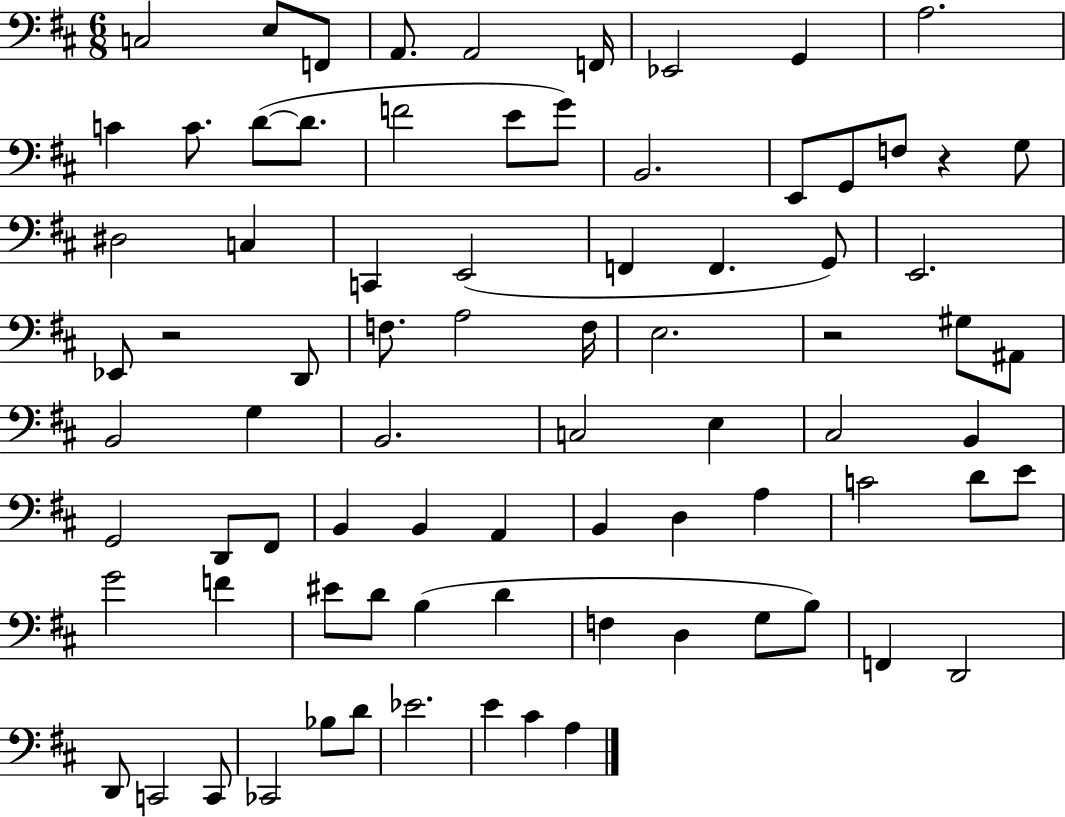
{
  \clef bass
  \numericTimeSignature
  \time 6/8
  \key d \major
  c2 e8 f,8 | a,8. a,2 f,16 | ees,2 g,4 | a2. | \break c'4 c'8. d'8~( d'8. | f'2 e'8 g'8) | b,2. | e,8 g,8 f8 r4 g8 | \break dis2 c4 | c,4 e,2( | f,4 f,4. g,8) | e,2. | \break ees,8 r2 d,8 | f8. a2 f16 | e2. | r2 gis8 ais,8 | \break b,2 g4 | b,2. | c2 e4 | cis2 b,4 | \break g,2 d,8 fis,8 | b,4 b,4 a,4 | b,4 d4 a4 | c'2 d'8 e'8 | \break g'2 f'4 | eis'8 d'8 b4( d'4 | f4 d4 g8 b8) | f,4 d,2 | \break d,8 c,2 c,8 | ces,2 bes8 d'8 | ees'2. | e'4 cis'4 a4 | \break \bar "|."
}